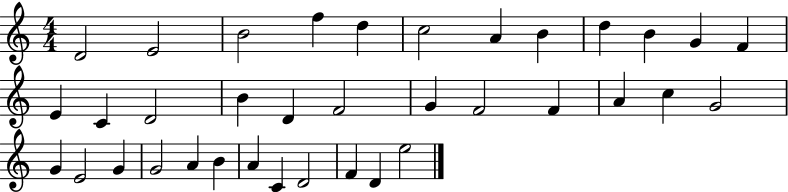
D4/h E4/h B4/h F5/q D5/q C5/h A4/q B4/q D5/q B4/q G4/q F4/q E4/q C4/q D4/h B4/q D4/q F4/h G4/q F4/h F4/q A4/q C5/q G4/h G4/q E4/h G4/q G4/h A4/q B4/q A4/q C4/q D4/h F4/q D4/q E5/h